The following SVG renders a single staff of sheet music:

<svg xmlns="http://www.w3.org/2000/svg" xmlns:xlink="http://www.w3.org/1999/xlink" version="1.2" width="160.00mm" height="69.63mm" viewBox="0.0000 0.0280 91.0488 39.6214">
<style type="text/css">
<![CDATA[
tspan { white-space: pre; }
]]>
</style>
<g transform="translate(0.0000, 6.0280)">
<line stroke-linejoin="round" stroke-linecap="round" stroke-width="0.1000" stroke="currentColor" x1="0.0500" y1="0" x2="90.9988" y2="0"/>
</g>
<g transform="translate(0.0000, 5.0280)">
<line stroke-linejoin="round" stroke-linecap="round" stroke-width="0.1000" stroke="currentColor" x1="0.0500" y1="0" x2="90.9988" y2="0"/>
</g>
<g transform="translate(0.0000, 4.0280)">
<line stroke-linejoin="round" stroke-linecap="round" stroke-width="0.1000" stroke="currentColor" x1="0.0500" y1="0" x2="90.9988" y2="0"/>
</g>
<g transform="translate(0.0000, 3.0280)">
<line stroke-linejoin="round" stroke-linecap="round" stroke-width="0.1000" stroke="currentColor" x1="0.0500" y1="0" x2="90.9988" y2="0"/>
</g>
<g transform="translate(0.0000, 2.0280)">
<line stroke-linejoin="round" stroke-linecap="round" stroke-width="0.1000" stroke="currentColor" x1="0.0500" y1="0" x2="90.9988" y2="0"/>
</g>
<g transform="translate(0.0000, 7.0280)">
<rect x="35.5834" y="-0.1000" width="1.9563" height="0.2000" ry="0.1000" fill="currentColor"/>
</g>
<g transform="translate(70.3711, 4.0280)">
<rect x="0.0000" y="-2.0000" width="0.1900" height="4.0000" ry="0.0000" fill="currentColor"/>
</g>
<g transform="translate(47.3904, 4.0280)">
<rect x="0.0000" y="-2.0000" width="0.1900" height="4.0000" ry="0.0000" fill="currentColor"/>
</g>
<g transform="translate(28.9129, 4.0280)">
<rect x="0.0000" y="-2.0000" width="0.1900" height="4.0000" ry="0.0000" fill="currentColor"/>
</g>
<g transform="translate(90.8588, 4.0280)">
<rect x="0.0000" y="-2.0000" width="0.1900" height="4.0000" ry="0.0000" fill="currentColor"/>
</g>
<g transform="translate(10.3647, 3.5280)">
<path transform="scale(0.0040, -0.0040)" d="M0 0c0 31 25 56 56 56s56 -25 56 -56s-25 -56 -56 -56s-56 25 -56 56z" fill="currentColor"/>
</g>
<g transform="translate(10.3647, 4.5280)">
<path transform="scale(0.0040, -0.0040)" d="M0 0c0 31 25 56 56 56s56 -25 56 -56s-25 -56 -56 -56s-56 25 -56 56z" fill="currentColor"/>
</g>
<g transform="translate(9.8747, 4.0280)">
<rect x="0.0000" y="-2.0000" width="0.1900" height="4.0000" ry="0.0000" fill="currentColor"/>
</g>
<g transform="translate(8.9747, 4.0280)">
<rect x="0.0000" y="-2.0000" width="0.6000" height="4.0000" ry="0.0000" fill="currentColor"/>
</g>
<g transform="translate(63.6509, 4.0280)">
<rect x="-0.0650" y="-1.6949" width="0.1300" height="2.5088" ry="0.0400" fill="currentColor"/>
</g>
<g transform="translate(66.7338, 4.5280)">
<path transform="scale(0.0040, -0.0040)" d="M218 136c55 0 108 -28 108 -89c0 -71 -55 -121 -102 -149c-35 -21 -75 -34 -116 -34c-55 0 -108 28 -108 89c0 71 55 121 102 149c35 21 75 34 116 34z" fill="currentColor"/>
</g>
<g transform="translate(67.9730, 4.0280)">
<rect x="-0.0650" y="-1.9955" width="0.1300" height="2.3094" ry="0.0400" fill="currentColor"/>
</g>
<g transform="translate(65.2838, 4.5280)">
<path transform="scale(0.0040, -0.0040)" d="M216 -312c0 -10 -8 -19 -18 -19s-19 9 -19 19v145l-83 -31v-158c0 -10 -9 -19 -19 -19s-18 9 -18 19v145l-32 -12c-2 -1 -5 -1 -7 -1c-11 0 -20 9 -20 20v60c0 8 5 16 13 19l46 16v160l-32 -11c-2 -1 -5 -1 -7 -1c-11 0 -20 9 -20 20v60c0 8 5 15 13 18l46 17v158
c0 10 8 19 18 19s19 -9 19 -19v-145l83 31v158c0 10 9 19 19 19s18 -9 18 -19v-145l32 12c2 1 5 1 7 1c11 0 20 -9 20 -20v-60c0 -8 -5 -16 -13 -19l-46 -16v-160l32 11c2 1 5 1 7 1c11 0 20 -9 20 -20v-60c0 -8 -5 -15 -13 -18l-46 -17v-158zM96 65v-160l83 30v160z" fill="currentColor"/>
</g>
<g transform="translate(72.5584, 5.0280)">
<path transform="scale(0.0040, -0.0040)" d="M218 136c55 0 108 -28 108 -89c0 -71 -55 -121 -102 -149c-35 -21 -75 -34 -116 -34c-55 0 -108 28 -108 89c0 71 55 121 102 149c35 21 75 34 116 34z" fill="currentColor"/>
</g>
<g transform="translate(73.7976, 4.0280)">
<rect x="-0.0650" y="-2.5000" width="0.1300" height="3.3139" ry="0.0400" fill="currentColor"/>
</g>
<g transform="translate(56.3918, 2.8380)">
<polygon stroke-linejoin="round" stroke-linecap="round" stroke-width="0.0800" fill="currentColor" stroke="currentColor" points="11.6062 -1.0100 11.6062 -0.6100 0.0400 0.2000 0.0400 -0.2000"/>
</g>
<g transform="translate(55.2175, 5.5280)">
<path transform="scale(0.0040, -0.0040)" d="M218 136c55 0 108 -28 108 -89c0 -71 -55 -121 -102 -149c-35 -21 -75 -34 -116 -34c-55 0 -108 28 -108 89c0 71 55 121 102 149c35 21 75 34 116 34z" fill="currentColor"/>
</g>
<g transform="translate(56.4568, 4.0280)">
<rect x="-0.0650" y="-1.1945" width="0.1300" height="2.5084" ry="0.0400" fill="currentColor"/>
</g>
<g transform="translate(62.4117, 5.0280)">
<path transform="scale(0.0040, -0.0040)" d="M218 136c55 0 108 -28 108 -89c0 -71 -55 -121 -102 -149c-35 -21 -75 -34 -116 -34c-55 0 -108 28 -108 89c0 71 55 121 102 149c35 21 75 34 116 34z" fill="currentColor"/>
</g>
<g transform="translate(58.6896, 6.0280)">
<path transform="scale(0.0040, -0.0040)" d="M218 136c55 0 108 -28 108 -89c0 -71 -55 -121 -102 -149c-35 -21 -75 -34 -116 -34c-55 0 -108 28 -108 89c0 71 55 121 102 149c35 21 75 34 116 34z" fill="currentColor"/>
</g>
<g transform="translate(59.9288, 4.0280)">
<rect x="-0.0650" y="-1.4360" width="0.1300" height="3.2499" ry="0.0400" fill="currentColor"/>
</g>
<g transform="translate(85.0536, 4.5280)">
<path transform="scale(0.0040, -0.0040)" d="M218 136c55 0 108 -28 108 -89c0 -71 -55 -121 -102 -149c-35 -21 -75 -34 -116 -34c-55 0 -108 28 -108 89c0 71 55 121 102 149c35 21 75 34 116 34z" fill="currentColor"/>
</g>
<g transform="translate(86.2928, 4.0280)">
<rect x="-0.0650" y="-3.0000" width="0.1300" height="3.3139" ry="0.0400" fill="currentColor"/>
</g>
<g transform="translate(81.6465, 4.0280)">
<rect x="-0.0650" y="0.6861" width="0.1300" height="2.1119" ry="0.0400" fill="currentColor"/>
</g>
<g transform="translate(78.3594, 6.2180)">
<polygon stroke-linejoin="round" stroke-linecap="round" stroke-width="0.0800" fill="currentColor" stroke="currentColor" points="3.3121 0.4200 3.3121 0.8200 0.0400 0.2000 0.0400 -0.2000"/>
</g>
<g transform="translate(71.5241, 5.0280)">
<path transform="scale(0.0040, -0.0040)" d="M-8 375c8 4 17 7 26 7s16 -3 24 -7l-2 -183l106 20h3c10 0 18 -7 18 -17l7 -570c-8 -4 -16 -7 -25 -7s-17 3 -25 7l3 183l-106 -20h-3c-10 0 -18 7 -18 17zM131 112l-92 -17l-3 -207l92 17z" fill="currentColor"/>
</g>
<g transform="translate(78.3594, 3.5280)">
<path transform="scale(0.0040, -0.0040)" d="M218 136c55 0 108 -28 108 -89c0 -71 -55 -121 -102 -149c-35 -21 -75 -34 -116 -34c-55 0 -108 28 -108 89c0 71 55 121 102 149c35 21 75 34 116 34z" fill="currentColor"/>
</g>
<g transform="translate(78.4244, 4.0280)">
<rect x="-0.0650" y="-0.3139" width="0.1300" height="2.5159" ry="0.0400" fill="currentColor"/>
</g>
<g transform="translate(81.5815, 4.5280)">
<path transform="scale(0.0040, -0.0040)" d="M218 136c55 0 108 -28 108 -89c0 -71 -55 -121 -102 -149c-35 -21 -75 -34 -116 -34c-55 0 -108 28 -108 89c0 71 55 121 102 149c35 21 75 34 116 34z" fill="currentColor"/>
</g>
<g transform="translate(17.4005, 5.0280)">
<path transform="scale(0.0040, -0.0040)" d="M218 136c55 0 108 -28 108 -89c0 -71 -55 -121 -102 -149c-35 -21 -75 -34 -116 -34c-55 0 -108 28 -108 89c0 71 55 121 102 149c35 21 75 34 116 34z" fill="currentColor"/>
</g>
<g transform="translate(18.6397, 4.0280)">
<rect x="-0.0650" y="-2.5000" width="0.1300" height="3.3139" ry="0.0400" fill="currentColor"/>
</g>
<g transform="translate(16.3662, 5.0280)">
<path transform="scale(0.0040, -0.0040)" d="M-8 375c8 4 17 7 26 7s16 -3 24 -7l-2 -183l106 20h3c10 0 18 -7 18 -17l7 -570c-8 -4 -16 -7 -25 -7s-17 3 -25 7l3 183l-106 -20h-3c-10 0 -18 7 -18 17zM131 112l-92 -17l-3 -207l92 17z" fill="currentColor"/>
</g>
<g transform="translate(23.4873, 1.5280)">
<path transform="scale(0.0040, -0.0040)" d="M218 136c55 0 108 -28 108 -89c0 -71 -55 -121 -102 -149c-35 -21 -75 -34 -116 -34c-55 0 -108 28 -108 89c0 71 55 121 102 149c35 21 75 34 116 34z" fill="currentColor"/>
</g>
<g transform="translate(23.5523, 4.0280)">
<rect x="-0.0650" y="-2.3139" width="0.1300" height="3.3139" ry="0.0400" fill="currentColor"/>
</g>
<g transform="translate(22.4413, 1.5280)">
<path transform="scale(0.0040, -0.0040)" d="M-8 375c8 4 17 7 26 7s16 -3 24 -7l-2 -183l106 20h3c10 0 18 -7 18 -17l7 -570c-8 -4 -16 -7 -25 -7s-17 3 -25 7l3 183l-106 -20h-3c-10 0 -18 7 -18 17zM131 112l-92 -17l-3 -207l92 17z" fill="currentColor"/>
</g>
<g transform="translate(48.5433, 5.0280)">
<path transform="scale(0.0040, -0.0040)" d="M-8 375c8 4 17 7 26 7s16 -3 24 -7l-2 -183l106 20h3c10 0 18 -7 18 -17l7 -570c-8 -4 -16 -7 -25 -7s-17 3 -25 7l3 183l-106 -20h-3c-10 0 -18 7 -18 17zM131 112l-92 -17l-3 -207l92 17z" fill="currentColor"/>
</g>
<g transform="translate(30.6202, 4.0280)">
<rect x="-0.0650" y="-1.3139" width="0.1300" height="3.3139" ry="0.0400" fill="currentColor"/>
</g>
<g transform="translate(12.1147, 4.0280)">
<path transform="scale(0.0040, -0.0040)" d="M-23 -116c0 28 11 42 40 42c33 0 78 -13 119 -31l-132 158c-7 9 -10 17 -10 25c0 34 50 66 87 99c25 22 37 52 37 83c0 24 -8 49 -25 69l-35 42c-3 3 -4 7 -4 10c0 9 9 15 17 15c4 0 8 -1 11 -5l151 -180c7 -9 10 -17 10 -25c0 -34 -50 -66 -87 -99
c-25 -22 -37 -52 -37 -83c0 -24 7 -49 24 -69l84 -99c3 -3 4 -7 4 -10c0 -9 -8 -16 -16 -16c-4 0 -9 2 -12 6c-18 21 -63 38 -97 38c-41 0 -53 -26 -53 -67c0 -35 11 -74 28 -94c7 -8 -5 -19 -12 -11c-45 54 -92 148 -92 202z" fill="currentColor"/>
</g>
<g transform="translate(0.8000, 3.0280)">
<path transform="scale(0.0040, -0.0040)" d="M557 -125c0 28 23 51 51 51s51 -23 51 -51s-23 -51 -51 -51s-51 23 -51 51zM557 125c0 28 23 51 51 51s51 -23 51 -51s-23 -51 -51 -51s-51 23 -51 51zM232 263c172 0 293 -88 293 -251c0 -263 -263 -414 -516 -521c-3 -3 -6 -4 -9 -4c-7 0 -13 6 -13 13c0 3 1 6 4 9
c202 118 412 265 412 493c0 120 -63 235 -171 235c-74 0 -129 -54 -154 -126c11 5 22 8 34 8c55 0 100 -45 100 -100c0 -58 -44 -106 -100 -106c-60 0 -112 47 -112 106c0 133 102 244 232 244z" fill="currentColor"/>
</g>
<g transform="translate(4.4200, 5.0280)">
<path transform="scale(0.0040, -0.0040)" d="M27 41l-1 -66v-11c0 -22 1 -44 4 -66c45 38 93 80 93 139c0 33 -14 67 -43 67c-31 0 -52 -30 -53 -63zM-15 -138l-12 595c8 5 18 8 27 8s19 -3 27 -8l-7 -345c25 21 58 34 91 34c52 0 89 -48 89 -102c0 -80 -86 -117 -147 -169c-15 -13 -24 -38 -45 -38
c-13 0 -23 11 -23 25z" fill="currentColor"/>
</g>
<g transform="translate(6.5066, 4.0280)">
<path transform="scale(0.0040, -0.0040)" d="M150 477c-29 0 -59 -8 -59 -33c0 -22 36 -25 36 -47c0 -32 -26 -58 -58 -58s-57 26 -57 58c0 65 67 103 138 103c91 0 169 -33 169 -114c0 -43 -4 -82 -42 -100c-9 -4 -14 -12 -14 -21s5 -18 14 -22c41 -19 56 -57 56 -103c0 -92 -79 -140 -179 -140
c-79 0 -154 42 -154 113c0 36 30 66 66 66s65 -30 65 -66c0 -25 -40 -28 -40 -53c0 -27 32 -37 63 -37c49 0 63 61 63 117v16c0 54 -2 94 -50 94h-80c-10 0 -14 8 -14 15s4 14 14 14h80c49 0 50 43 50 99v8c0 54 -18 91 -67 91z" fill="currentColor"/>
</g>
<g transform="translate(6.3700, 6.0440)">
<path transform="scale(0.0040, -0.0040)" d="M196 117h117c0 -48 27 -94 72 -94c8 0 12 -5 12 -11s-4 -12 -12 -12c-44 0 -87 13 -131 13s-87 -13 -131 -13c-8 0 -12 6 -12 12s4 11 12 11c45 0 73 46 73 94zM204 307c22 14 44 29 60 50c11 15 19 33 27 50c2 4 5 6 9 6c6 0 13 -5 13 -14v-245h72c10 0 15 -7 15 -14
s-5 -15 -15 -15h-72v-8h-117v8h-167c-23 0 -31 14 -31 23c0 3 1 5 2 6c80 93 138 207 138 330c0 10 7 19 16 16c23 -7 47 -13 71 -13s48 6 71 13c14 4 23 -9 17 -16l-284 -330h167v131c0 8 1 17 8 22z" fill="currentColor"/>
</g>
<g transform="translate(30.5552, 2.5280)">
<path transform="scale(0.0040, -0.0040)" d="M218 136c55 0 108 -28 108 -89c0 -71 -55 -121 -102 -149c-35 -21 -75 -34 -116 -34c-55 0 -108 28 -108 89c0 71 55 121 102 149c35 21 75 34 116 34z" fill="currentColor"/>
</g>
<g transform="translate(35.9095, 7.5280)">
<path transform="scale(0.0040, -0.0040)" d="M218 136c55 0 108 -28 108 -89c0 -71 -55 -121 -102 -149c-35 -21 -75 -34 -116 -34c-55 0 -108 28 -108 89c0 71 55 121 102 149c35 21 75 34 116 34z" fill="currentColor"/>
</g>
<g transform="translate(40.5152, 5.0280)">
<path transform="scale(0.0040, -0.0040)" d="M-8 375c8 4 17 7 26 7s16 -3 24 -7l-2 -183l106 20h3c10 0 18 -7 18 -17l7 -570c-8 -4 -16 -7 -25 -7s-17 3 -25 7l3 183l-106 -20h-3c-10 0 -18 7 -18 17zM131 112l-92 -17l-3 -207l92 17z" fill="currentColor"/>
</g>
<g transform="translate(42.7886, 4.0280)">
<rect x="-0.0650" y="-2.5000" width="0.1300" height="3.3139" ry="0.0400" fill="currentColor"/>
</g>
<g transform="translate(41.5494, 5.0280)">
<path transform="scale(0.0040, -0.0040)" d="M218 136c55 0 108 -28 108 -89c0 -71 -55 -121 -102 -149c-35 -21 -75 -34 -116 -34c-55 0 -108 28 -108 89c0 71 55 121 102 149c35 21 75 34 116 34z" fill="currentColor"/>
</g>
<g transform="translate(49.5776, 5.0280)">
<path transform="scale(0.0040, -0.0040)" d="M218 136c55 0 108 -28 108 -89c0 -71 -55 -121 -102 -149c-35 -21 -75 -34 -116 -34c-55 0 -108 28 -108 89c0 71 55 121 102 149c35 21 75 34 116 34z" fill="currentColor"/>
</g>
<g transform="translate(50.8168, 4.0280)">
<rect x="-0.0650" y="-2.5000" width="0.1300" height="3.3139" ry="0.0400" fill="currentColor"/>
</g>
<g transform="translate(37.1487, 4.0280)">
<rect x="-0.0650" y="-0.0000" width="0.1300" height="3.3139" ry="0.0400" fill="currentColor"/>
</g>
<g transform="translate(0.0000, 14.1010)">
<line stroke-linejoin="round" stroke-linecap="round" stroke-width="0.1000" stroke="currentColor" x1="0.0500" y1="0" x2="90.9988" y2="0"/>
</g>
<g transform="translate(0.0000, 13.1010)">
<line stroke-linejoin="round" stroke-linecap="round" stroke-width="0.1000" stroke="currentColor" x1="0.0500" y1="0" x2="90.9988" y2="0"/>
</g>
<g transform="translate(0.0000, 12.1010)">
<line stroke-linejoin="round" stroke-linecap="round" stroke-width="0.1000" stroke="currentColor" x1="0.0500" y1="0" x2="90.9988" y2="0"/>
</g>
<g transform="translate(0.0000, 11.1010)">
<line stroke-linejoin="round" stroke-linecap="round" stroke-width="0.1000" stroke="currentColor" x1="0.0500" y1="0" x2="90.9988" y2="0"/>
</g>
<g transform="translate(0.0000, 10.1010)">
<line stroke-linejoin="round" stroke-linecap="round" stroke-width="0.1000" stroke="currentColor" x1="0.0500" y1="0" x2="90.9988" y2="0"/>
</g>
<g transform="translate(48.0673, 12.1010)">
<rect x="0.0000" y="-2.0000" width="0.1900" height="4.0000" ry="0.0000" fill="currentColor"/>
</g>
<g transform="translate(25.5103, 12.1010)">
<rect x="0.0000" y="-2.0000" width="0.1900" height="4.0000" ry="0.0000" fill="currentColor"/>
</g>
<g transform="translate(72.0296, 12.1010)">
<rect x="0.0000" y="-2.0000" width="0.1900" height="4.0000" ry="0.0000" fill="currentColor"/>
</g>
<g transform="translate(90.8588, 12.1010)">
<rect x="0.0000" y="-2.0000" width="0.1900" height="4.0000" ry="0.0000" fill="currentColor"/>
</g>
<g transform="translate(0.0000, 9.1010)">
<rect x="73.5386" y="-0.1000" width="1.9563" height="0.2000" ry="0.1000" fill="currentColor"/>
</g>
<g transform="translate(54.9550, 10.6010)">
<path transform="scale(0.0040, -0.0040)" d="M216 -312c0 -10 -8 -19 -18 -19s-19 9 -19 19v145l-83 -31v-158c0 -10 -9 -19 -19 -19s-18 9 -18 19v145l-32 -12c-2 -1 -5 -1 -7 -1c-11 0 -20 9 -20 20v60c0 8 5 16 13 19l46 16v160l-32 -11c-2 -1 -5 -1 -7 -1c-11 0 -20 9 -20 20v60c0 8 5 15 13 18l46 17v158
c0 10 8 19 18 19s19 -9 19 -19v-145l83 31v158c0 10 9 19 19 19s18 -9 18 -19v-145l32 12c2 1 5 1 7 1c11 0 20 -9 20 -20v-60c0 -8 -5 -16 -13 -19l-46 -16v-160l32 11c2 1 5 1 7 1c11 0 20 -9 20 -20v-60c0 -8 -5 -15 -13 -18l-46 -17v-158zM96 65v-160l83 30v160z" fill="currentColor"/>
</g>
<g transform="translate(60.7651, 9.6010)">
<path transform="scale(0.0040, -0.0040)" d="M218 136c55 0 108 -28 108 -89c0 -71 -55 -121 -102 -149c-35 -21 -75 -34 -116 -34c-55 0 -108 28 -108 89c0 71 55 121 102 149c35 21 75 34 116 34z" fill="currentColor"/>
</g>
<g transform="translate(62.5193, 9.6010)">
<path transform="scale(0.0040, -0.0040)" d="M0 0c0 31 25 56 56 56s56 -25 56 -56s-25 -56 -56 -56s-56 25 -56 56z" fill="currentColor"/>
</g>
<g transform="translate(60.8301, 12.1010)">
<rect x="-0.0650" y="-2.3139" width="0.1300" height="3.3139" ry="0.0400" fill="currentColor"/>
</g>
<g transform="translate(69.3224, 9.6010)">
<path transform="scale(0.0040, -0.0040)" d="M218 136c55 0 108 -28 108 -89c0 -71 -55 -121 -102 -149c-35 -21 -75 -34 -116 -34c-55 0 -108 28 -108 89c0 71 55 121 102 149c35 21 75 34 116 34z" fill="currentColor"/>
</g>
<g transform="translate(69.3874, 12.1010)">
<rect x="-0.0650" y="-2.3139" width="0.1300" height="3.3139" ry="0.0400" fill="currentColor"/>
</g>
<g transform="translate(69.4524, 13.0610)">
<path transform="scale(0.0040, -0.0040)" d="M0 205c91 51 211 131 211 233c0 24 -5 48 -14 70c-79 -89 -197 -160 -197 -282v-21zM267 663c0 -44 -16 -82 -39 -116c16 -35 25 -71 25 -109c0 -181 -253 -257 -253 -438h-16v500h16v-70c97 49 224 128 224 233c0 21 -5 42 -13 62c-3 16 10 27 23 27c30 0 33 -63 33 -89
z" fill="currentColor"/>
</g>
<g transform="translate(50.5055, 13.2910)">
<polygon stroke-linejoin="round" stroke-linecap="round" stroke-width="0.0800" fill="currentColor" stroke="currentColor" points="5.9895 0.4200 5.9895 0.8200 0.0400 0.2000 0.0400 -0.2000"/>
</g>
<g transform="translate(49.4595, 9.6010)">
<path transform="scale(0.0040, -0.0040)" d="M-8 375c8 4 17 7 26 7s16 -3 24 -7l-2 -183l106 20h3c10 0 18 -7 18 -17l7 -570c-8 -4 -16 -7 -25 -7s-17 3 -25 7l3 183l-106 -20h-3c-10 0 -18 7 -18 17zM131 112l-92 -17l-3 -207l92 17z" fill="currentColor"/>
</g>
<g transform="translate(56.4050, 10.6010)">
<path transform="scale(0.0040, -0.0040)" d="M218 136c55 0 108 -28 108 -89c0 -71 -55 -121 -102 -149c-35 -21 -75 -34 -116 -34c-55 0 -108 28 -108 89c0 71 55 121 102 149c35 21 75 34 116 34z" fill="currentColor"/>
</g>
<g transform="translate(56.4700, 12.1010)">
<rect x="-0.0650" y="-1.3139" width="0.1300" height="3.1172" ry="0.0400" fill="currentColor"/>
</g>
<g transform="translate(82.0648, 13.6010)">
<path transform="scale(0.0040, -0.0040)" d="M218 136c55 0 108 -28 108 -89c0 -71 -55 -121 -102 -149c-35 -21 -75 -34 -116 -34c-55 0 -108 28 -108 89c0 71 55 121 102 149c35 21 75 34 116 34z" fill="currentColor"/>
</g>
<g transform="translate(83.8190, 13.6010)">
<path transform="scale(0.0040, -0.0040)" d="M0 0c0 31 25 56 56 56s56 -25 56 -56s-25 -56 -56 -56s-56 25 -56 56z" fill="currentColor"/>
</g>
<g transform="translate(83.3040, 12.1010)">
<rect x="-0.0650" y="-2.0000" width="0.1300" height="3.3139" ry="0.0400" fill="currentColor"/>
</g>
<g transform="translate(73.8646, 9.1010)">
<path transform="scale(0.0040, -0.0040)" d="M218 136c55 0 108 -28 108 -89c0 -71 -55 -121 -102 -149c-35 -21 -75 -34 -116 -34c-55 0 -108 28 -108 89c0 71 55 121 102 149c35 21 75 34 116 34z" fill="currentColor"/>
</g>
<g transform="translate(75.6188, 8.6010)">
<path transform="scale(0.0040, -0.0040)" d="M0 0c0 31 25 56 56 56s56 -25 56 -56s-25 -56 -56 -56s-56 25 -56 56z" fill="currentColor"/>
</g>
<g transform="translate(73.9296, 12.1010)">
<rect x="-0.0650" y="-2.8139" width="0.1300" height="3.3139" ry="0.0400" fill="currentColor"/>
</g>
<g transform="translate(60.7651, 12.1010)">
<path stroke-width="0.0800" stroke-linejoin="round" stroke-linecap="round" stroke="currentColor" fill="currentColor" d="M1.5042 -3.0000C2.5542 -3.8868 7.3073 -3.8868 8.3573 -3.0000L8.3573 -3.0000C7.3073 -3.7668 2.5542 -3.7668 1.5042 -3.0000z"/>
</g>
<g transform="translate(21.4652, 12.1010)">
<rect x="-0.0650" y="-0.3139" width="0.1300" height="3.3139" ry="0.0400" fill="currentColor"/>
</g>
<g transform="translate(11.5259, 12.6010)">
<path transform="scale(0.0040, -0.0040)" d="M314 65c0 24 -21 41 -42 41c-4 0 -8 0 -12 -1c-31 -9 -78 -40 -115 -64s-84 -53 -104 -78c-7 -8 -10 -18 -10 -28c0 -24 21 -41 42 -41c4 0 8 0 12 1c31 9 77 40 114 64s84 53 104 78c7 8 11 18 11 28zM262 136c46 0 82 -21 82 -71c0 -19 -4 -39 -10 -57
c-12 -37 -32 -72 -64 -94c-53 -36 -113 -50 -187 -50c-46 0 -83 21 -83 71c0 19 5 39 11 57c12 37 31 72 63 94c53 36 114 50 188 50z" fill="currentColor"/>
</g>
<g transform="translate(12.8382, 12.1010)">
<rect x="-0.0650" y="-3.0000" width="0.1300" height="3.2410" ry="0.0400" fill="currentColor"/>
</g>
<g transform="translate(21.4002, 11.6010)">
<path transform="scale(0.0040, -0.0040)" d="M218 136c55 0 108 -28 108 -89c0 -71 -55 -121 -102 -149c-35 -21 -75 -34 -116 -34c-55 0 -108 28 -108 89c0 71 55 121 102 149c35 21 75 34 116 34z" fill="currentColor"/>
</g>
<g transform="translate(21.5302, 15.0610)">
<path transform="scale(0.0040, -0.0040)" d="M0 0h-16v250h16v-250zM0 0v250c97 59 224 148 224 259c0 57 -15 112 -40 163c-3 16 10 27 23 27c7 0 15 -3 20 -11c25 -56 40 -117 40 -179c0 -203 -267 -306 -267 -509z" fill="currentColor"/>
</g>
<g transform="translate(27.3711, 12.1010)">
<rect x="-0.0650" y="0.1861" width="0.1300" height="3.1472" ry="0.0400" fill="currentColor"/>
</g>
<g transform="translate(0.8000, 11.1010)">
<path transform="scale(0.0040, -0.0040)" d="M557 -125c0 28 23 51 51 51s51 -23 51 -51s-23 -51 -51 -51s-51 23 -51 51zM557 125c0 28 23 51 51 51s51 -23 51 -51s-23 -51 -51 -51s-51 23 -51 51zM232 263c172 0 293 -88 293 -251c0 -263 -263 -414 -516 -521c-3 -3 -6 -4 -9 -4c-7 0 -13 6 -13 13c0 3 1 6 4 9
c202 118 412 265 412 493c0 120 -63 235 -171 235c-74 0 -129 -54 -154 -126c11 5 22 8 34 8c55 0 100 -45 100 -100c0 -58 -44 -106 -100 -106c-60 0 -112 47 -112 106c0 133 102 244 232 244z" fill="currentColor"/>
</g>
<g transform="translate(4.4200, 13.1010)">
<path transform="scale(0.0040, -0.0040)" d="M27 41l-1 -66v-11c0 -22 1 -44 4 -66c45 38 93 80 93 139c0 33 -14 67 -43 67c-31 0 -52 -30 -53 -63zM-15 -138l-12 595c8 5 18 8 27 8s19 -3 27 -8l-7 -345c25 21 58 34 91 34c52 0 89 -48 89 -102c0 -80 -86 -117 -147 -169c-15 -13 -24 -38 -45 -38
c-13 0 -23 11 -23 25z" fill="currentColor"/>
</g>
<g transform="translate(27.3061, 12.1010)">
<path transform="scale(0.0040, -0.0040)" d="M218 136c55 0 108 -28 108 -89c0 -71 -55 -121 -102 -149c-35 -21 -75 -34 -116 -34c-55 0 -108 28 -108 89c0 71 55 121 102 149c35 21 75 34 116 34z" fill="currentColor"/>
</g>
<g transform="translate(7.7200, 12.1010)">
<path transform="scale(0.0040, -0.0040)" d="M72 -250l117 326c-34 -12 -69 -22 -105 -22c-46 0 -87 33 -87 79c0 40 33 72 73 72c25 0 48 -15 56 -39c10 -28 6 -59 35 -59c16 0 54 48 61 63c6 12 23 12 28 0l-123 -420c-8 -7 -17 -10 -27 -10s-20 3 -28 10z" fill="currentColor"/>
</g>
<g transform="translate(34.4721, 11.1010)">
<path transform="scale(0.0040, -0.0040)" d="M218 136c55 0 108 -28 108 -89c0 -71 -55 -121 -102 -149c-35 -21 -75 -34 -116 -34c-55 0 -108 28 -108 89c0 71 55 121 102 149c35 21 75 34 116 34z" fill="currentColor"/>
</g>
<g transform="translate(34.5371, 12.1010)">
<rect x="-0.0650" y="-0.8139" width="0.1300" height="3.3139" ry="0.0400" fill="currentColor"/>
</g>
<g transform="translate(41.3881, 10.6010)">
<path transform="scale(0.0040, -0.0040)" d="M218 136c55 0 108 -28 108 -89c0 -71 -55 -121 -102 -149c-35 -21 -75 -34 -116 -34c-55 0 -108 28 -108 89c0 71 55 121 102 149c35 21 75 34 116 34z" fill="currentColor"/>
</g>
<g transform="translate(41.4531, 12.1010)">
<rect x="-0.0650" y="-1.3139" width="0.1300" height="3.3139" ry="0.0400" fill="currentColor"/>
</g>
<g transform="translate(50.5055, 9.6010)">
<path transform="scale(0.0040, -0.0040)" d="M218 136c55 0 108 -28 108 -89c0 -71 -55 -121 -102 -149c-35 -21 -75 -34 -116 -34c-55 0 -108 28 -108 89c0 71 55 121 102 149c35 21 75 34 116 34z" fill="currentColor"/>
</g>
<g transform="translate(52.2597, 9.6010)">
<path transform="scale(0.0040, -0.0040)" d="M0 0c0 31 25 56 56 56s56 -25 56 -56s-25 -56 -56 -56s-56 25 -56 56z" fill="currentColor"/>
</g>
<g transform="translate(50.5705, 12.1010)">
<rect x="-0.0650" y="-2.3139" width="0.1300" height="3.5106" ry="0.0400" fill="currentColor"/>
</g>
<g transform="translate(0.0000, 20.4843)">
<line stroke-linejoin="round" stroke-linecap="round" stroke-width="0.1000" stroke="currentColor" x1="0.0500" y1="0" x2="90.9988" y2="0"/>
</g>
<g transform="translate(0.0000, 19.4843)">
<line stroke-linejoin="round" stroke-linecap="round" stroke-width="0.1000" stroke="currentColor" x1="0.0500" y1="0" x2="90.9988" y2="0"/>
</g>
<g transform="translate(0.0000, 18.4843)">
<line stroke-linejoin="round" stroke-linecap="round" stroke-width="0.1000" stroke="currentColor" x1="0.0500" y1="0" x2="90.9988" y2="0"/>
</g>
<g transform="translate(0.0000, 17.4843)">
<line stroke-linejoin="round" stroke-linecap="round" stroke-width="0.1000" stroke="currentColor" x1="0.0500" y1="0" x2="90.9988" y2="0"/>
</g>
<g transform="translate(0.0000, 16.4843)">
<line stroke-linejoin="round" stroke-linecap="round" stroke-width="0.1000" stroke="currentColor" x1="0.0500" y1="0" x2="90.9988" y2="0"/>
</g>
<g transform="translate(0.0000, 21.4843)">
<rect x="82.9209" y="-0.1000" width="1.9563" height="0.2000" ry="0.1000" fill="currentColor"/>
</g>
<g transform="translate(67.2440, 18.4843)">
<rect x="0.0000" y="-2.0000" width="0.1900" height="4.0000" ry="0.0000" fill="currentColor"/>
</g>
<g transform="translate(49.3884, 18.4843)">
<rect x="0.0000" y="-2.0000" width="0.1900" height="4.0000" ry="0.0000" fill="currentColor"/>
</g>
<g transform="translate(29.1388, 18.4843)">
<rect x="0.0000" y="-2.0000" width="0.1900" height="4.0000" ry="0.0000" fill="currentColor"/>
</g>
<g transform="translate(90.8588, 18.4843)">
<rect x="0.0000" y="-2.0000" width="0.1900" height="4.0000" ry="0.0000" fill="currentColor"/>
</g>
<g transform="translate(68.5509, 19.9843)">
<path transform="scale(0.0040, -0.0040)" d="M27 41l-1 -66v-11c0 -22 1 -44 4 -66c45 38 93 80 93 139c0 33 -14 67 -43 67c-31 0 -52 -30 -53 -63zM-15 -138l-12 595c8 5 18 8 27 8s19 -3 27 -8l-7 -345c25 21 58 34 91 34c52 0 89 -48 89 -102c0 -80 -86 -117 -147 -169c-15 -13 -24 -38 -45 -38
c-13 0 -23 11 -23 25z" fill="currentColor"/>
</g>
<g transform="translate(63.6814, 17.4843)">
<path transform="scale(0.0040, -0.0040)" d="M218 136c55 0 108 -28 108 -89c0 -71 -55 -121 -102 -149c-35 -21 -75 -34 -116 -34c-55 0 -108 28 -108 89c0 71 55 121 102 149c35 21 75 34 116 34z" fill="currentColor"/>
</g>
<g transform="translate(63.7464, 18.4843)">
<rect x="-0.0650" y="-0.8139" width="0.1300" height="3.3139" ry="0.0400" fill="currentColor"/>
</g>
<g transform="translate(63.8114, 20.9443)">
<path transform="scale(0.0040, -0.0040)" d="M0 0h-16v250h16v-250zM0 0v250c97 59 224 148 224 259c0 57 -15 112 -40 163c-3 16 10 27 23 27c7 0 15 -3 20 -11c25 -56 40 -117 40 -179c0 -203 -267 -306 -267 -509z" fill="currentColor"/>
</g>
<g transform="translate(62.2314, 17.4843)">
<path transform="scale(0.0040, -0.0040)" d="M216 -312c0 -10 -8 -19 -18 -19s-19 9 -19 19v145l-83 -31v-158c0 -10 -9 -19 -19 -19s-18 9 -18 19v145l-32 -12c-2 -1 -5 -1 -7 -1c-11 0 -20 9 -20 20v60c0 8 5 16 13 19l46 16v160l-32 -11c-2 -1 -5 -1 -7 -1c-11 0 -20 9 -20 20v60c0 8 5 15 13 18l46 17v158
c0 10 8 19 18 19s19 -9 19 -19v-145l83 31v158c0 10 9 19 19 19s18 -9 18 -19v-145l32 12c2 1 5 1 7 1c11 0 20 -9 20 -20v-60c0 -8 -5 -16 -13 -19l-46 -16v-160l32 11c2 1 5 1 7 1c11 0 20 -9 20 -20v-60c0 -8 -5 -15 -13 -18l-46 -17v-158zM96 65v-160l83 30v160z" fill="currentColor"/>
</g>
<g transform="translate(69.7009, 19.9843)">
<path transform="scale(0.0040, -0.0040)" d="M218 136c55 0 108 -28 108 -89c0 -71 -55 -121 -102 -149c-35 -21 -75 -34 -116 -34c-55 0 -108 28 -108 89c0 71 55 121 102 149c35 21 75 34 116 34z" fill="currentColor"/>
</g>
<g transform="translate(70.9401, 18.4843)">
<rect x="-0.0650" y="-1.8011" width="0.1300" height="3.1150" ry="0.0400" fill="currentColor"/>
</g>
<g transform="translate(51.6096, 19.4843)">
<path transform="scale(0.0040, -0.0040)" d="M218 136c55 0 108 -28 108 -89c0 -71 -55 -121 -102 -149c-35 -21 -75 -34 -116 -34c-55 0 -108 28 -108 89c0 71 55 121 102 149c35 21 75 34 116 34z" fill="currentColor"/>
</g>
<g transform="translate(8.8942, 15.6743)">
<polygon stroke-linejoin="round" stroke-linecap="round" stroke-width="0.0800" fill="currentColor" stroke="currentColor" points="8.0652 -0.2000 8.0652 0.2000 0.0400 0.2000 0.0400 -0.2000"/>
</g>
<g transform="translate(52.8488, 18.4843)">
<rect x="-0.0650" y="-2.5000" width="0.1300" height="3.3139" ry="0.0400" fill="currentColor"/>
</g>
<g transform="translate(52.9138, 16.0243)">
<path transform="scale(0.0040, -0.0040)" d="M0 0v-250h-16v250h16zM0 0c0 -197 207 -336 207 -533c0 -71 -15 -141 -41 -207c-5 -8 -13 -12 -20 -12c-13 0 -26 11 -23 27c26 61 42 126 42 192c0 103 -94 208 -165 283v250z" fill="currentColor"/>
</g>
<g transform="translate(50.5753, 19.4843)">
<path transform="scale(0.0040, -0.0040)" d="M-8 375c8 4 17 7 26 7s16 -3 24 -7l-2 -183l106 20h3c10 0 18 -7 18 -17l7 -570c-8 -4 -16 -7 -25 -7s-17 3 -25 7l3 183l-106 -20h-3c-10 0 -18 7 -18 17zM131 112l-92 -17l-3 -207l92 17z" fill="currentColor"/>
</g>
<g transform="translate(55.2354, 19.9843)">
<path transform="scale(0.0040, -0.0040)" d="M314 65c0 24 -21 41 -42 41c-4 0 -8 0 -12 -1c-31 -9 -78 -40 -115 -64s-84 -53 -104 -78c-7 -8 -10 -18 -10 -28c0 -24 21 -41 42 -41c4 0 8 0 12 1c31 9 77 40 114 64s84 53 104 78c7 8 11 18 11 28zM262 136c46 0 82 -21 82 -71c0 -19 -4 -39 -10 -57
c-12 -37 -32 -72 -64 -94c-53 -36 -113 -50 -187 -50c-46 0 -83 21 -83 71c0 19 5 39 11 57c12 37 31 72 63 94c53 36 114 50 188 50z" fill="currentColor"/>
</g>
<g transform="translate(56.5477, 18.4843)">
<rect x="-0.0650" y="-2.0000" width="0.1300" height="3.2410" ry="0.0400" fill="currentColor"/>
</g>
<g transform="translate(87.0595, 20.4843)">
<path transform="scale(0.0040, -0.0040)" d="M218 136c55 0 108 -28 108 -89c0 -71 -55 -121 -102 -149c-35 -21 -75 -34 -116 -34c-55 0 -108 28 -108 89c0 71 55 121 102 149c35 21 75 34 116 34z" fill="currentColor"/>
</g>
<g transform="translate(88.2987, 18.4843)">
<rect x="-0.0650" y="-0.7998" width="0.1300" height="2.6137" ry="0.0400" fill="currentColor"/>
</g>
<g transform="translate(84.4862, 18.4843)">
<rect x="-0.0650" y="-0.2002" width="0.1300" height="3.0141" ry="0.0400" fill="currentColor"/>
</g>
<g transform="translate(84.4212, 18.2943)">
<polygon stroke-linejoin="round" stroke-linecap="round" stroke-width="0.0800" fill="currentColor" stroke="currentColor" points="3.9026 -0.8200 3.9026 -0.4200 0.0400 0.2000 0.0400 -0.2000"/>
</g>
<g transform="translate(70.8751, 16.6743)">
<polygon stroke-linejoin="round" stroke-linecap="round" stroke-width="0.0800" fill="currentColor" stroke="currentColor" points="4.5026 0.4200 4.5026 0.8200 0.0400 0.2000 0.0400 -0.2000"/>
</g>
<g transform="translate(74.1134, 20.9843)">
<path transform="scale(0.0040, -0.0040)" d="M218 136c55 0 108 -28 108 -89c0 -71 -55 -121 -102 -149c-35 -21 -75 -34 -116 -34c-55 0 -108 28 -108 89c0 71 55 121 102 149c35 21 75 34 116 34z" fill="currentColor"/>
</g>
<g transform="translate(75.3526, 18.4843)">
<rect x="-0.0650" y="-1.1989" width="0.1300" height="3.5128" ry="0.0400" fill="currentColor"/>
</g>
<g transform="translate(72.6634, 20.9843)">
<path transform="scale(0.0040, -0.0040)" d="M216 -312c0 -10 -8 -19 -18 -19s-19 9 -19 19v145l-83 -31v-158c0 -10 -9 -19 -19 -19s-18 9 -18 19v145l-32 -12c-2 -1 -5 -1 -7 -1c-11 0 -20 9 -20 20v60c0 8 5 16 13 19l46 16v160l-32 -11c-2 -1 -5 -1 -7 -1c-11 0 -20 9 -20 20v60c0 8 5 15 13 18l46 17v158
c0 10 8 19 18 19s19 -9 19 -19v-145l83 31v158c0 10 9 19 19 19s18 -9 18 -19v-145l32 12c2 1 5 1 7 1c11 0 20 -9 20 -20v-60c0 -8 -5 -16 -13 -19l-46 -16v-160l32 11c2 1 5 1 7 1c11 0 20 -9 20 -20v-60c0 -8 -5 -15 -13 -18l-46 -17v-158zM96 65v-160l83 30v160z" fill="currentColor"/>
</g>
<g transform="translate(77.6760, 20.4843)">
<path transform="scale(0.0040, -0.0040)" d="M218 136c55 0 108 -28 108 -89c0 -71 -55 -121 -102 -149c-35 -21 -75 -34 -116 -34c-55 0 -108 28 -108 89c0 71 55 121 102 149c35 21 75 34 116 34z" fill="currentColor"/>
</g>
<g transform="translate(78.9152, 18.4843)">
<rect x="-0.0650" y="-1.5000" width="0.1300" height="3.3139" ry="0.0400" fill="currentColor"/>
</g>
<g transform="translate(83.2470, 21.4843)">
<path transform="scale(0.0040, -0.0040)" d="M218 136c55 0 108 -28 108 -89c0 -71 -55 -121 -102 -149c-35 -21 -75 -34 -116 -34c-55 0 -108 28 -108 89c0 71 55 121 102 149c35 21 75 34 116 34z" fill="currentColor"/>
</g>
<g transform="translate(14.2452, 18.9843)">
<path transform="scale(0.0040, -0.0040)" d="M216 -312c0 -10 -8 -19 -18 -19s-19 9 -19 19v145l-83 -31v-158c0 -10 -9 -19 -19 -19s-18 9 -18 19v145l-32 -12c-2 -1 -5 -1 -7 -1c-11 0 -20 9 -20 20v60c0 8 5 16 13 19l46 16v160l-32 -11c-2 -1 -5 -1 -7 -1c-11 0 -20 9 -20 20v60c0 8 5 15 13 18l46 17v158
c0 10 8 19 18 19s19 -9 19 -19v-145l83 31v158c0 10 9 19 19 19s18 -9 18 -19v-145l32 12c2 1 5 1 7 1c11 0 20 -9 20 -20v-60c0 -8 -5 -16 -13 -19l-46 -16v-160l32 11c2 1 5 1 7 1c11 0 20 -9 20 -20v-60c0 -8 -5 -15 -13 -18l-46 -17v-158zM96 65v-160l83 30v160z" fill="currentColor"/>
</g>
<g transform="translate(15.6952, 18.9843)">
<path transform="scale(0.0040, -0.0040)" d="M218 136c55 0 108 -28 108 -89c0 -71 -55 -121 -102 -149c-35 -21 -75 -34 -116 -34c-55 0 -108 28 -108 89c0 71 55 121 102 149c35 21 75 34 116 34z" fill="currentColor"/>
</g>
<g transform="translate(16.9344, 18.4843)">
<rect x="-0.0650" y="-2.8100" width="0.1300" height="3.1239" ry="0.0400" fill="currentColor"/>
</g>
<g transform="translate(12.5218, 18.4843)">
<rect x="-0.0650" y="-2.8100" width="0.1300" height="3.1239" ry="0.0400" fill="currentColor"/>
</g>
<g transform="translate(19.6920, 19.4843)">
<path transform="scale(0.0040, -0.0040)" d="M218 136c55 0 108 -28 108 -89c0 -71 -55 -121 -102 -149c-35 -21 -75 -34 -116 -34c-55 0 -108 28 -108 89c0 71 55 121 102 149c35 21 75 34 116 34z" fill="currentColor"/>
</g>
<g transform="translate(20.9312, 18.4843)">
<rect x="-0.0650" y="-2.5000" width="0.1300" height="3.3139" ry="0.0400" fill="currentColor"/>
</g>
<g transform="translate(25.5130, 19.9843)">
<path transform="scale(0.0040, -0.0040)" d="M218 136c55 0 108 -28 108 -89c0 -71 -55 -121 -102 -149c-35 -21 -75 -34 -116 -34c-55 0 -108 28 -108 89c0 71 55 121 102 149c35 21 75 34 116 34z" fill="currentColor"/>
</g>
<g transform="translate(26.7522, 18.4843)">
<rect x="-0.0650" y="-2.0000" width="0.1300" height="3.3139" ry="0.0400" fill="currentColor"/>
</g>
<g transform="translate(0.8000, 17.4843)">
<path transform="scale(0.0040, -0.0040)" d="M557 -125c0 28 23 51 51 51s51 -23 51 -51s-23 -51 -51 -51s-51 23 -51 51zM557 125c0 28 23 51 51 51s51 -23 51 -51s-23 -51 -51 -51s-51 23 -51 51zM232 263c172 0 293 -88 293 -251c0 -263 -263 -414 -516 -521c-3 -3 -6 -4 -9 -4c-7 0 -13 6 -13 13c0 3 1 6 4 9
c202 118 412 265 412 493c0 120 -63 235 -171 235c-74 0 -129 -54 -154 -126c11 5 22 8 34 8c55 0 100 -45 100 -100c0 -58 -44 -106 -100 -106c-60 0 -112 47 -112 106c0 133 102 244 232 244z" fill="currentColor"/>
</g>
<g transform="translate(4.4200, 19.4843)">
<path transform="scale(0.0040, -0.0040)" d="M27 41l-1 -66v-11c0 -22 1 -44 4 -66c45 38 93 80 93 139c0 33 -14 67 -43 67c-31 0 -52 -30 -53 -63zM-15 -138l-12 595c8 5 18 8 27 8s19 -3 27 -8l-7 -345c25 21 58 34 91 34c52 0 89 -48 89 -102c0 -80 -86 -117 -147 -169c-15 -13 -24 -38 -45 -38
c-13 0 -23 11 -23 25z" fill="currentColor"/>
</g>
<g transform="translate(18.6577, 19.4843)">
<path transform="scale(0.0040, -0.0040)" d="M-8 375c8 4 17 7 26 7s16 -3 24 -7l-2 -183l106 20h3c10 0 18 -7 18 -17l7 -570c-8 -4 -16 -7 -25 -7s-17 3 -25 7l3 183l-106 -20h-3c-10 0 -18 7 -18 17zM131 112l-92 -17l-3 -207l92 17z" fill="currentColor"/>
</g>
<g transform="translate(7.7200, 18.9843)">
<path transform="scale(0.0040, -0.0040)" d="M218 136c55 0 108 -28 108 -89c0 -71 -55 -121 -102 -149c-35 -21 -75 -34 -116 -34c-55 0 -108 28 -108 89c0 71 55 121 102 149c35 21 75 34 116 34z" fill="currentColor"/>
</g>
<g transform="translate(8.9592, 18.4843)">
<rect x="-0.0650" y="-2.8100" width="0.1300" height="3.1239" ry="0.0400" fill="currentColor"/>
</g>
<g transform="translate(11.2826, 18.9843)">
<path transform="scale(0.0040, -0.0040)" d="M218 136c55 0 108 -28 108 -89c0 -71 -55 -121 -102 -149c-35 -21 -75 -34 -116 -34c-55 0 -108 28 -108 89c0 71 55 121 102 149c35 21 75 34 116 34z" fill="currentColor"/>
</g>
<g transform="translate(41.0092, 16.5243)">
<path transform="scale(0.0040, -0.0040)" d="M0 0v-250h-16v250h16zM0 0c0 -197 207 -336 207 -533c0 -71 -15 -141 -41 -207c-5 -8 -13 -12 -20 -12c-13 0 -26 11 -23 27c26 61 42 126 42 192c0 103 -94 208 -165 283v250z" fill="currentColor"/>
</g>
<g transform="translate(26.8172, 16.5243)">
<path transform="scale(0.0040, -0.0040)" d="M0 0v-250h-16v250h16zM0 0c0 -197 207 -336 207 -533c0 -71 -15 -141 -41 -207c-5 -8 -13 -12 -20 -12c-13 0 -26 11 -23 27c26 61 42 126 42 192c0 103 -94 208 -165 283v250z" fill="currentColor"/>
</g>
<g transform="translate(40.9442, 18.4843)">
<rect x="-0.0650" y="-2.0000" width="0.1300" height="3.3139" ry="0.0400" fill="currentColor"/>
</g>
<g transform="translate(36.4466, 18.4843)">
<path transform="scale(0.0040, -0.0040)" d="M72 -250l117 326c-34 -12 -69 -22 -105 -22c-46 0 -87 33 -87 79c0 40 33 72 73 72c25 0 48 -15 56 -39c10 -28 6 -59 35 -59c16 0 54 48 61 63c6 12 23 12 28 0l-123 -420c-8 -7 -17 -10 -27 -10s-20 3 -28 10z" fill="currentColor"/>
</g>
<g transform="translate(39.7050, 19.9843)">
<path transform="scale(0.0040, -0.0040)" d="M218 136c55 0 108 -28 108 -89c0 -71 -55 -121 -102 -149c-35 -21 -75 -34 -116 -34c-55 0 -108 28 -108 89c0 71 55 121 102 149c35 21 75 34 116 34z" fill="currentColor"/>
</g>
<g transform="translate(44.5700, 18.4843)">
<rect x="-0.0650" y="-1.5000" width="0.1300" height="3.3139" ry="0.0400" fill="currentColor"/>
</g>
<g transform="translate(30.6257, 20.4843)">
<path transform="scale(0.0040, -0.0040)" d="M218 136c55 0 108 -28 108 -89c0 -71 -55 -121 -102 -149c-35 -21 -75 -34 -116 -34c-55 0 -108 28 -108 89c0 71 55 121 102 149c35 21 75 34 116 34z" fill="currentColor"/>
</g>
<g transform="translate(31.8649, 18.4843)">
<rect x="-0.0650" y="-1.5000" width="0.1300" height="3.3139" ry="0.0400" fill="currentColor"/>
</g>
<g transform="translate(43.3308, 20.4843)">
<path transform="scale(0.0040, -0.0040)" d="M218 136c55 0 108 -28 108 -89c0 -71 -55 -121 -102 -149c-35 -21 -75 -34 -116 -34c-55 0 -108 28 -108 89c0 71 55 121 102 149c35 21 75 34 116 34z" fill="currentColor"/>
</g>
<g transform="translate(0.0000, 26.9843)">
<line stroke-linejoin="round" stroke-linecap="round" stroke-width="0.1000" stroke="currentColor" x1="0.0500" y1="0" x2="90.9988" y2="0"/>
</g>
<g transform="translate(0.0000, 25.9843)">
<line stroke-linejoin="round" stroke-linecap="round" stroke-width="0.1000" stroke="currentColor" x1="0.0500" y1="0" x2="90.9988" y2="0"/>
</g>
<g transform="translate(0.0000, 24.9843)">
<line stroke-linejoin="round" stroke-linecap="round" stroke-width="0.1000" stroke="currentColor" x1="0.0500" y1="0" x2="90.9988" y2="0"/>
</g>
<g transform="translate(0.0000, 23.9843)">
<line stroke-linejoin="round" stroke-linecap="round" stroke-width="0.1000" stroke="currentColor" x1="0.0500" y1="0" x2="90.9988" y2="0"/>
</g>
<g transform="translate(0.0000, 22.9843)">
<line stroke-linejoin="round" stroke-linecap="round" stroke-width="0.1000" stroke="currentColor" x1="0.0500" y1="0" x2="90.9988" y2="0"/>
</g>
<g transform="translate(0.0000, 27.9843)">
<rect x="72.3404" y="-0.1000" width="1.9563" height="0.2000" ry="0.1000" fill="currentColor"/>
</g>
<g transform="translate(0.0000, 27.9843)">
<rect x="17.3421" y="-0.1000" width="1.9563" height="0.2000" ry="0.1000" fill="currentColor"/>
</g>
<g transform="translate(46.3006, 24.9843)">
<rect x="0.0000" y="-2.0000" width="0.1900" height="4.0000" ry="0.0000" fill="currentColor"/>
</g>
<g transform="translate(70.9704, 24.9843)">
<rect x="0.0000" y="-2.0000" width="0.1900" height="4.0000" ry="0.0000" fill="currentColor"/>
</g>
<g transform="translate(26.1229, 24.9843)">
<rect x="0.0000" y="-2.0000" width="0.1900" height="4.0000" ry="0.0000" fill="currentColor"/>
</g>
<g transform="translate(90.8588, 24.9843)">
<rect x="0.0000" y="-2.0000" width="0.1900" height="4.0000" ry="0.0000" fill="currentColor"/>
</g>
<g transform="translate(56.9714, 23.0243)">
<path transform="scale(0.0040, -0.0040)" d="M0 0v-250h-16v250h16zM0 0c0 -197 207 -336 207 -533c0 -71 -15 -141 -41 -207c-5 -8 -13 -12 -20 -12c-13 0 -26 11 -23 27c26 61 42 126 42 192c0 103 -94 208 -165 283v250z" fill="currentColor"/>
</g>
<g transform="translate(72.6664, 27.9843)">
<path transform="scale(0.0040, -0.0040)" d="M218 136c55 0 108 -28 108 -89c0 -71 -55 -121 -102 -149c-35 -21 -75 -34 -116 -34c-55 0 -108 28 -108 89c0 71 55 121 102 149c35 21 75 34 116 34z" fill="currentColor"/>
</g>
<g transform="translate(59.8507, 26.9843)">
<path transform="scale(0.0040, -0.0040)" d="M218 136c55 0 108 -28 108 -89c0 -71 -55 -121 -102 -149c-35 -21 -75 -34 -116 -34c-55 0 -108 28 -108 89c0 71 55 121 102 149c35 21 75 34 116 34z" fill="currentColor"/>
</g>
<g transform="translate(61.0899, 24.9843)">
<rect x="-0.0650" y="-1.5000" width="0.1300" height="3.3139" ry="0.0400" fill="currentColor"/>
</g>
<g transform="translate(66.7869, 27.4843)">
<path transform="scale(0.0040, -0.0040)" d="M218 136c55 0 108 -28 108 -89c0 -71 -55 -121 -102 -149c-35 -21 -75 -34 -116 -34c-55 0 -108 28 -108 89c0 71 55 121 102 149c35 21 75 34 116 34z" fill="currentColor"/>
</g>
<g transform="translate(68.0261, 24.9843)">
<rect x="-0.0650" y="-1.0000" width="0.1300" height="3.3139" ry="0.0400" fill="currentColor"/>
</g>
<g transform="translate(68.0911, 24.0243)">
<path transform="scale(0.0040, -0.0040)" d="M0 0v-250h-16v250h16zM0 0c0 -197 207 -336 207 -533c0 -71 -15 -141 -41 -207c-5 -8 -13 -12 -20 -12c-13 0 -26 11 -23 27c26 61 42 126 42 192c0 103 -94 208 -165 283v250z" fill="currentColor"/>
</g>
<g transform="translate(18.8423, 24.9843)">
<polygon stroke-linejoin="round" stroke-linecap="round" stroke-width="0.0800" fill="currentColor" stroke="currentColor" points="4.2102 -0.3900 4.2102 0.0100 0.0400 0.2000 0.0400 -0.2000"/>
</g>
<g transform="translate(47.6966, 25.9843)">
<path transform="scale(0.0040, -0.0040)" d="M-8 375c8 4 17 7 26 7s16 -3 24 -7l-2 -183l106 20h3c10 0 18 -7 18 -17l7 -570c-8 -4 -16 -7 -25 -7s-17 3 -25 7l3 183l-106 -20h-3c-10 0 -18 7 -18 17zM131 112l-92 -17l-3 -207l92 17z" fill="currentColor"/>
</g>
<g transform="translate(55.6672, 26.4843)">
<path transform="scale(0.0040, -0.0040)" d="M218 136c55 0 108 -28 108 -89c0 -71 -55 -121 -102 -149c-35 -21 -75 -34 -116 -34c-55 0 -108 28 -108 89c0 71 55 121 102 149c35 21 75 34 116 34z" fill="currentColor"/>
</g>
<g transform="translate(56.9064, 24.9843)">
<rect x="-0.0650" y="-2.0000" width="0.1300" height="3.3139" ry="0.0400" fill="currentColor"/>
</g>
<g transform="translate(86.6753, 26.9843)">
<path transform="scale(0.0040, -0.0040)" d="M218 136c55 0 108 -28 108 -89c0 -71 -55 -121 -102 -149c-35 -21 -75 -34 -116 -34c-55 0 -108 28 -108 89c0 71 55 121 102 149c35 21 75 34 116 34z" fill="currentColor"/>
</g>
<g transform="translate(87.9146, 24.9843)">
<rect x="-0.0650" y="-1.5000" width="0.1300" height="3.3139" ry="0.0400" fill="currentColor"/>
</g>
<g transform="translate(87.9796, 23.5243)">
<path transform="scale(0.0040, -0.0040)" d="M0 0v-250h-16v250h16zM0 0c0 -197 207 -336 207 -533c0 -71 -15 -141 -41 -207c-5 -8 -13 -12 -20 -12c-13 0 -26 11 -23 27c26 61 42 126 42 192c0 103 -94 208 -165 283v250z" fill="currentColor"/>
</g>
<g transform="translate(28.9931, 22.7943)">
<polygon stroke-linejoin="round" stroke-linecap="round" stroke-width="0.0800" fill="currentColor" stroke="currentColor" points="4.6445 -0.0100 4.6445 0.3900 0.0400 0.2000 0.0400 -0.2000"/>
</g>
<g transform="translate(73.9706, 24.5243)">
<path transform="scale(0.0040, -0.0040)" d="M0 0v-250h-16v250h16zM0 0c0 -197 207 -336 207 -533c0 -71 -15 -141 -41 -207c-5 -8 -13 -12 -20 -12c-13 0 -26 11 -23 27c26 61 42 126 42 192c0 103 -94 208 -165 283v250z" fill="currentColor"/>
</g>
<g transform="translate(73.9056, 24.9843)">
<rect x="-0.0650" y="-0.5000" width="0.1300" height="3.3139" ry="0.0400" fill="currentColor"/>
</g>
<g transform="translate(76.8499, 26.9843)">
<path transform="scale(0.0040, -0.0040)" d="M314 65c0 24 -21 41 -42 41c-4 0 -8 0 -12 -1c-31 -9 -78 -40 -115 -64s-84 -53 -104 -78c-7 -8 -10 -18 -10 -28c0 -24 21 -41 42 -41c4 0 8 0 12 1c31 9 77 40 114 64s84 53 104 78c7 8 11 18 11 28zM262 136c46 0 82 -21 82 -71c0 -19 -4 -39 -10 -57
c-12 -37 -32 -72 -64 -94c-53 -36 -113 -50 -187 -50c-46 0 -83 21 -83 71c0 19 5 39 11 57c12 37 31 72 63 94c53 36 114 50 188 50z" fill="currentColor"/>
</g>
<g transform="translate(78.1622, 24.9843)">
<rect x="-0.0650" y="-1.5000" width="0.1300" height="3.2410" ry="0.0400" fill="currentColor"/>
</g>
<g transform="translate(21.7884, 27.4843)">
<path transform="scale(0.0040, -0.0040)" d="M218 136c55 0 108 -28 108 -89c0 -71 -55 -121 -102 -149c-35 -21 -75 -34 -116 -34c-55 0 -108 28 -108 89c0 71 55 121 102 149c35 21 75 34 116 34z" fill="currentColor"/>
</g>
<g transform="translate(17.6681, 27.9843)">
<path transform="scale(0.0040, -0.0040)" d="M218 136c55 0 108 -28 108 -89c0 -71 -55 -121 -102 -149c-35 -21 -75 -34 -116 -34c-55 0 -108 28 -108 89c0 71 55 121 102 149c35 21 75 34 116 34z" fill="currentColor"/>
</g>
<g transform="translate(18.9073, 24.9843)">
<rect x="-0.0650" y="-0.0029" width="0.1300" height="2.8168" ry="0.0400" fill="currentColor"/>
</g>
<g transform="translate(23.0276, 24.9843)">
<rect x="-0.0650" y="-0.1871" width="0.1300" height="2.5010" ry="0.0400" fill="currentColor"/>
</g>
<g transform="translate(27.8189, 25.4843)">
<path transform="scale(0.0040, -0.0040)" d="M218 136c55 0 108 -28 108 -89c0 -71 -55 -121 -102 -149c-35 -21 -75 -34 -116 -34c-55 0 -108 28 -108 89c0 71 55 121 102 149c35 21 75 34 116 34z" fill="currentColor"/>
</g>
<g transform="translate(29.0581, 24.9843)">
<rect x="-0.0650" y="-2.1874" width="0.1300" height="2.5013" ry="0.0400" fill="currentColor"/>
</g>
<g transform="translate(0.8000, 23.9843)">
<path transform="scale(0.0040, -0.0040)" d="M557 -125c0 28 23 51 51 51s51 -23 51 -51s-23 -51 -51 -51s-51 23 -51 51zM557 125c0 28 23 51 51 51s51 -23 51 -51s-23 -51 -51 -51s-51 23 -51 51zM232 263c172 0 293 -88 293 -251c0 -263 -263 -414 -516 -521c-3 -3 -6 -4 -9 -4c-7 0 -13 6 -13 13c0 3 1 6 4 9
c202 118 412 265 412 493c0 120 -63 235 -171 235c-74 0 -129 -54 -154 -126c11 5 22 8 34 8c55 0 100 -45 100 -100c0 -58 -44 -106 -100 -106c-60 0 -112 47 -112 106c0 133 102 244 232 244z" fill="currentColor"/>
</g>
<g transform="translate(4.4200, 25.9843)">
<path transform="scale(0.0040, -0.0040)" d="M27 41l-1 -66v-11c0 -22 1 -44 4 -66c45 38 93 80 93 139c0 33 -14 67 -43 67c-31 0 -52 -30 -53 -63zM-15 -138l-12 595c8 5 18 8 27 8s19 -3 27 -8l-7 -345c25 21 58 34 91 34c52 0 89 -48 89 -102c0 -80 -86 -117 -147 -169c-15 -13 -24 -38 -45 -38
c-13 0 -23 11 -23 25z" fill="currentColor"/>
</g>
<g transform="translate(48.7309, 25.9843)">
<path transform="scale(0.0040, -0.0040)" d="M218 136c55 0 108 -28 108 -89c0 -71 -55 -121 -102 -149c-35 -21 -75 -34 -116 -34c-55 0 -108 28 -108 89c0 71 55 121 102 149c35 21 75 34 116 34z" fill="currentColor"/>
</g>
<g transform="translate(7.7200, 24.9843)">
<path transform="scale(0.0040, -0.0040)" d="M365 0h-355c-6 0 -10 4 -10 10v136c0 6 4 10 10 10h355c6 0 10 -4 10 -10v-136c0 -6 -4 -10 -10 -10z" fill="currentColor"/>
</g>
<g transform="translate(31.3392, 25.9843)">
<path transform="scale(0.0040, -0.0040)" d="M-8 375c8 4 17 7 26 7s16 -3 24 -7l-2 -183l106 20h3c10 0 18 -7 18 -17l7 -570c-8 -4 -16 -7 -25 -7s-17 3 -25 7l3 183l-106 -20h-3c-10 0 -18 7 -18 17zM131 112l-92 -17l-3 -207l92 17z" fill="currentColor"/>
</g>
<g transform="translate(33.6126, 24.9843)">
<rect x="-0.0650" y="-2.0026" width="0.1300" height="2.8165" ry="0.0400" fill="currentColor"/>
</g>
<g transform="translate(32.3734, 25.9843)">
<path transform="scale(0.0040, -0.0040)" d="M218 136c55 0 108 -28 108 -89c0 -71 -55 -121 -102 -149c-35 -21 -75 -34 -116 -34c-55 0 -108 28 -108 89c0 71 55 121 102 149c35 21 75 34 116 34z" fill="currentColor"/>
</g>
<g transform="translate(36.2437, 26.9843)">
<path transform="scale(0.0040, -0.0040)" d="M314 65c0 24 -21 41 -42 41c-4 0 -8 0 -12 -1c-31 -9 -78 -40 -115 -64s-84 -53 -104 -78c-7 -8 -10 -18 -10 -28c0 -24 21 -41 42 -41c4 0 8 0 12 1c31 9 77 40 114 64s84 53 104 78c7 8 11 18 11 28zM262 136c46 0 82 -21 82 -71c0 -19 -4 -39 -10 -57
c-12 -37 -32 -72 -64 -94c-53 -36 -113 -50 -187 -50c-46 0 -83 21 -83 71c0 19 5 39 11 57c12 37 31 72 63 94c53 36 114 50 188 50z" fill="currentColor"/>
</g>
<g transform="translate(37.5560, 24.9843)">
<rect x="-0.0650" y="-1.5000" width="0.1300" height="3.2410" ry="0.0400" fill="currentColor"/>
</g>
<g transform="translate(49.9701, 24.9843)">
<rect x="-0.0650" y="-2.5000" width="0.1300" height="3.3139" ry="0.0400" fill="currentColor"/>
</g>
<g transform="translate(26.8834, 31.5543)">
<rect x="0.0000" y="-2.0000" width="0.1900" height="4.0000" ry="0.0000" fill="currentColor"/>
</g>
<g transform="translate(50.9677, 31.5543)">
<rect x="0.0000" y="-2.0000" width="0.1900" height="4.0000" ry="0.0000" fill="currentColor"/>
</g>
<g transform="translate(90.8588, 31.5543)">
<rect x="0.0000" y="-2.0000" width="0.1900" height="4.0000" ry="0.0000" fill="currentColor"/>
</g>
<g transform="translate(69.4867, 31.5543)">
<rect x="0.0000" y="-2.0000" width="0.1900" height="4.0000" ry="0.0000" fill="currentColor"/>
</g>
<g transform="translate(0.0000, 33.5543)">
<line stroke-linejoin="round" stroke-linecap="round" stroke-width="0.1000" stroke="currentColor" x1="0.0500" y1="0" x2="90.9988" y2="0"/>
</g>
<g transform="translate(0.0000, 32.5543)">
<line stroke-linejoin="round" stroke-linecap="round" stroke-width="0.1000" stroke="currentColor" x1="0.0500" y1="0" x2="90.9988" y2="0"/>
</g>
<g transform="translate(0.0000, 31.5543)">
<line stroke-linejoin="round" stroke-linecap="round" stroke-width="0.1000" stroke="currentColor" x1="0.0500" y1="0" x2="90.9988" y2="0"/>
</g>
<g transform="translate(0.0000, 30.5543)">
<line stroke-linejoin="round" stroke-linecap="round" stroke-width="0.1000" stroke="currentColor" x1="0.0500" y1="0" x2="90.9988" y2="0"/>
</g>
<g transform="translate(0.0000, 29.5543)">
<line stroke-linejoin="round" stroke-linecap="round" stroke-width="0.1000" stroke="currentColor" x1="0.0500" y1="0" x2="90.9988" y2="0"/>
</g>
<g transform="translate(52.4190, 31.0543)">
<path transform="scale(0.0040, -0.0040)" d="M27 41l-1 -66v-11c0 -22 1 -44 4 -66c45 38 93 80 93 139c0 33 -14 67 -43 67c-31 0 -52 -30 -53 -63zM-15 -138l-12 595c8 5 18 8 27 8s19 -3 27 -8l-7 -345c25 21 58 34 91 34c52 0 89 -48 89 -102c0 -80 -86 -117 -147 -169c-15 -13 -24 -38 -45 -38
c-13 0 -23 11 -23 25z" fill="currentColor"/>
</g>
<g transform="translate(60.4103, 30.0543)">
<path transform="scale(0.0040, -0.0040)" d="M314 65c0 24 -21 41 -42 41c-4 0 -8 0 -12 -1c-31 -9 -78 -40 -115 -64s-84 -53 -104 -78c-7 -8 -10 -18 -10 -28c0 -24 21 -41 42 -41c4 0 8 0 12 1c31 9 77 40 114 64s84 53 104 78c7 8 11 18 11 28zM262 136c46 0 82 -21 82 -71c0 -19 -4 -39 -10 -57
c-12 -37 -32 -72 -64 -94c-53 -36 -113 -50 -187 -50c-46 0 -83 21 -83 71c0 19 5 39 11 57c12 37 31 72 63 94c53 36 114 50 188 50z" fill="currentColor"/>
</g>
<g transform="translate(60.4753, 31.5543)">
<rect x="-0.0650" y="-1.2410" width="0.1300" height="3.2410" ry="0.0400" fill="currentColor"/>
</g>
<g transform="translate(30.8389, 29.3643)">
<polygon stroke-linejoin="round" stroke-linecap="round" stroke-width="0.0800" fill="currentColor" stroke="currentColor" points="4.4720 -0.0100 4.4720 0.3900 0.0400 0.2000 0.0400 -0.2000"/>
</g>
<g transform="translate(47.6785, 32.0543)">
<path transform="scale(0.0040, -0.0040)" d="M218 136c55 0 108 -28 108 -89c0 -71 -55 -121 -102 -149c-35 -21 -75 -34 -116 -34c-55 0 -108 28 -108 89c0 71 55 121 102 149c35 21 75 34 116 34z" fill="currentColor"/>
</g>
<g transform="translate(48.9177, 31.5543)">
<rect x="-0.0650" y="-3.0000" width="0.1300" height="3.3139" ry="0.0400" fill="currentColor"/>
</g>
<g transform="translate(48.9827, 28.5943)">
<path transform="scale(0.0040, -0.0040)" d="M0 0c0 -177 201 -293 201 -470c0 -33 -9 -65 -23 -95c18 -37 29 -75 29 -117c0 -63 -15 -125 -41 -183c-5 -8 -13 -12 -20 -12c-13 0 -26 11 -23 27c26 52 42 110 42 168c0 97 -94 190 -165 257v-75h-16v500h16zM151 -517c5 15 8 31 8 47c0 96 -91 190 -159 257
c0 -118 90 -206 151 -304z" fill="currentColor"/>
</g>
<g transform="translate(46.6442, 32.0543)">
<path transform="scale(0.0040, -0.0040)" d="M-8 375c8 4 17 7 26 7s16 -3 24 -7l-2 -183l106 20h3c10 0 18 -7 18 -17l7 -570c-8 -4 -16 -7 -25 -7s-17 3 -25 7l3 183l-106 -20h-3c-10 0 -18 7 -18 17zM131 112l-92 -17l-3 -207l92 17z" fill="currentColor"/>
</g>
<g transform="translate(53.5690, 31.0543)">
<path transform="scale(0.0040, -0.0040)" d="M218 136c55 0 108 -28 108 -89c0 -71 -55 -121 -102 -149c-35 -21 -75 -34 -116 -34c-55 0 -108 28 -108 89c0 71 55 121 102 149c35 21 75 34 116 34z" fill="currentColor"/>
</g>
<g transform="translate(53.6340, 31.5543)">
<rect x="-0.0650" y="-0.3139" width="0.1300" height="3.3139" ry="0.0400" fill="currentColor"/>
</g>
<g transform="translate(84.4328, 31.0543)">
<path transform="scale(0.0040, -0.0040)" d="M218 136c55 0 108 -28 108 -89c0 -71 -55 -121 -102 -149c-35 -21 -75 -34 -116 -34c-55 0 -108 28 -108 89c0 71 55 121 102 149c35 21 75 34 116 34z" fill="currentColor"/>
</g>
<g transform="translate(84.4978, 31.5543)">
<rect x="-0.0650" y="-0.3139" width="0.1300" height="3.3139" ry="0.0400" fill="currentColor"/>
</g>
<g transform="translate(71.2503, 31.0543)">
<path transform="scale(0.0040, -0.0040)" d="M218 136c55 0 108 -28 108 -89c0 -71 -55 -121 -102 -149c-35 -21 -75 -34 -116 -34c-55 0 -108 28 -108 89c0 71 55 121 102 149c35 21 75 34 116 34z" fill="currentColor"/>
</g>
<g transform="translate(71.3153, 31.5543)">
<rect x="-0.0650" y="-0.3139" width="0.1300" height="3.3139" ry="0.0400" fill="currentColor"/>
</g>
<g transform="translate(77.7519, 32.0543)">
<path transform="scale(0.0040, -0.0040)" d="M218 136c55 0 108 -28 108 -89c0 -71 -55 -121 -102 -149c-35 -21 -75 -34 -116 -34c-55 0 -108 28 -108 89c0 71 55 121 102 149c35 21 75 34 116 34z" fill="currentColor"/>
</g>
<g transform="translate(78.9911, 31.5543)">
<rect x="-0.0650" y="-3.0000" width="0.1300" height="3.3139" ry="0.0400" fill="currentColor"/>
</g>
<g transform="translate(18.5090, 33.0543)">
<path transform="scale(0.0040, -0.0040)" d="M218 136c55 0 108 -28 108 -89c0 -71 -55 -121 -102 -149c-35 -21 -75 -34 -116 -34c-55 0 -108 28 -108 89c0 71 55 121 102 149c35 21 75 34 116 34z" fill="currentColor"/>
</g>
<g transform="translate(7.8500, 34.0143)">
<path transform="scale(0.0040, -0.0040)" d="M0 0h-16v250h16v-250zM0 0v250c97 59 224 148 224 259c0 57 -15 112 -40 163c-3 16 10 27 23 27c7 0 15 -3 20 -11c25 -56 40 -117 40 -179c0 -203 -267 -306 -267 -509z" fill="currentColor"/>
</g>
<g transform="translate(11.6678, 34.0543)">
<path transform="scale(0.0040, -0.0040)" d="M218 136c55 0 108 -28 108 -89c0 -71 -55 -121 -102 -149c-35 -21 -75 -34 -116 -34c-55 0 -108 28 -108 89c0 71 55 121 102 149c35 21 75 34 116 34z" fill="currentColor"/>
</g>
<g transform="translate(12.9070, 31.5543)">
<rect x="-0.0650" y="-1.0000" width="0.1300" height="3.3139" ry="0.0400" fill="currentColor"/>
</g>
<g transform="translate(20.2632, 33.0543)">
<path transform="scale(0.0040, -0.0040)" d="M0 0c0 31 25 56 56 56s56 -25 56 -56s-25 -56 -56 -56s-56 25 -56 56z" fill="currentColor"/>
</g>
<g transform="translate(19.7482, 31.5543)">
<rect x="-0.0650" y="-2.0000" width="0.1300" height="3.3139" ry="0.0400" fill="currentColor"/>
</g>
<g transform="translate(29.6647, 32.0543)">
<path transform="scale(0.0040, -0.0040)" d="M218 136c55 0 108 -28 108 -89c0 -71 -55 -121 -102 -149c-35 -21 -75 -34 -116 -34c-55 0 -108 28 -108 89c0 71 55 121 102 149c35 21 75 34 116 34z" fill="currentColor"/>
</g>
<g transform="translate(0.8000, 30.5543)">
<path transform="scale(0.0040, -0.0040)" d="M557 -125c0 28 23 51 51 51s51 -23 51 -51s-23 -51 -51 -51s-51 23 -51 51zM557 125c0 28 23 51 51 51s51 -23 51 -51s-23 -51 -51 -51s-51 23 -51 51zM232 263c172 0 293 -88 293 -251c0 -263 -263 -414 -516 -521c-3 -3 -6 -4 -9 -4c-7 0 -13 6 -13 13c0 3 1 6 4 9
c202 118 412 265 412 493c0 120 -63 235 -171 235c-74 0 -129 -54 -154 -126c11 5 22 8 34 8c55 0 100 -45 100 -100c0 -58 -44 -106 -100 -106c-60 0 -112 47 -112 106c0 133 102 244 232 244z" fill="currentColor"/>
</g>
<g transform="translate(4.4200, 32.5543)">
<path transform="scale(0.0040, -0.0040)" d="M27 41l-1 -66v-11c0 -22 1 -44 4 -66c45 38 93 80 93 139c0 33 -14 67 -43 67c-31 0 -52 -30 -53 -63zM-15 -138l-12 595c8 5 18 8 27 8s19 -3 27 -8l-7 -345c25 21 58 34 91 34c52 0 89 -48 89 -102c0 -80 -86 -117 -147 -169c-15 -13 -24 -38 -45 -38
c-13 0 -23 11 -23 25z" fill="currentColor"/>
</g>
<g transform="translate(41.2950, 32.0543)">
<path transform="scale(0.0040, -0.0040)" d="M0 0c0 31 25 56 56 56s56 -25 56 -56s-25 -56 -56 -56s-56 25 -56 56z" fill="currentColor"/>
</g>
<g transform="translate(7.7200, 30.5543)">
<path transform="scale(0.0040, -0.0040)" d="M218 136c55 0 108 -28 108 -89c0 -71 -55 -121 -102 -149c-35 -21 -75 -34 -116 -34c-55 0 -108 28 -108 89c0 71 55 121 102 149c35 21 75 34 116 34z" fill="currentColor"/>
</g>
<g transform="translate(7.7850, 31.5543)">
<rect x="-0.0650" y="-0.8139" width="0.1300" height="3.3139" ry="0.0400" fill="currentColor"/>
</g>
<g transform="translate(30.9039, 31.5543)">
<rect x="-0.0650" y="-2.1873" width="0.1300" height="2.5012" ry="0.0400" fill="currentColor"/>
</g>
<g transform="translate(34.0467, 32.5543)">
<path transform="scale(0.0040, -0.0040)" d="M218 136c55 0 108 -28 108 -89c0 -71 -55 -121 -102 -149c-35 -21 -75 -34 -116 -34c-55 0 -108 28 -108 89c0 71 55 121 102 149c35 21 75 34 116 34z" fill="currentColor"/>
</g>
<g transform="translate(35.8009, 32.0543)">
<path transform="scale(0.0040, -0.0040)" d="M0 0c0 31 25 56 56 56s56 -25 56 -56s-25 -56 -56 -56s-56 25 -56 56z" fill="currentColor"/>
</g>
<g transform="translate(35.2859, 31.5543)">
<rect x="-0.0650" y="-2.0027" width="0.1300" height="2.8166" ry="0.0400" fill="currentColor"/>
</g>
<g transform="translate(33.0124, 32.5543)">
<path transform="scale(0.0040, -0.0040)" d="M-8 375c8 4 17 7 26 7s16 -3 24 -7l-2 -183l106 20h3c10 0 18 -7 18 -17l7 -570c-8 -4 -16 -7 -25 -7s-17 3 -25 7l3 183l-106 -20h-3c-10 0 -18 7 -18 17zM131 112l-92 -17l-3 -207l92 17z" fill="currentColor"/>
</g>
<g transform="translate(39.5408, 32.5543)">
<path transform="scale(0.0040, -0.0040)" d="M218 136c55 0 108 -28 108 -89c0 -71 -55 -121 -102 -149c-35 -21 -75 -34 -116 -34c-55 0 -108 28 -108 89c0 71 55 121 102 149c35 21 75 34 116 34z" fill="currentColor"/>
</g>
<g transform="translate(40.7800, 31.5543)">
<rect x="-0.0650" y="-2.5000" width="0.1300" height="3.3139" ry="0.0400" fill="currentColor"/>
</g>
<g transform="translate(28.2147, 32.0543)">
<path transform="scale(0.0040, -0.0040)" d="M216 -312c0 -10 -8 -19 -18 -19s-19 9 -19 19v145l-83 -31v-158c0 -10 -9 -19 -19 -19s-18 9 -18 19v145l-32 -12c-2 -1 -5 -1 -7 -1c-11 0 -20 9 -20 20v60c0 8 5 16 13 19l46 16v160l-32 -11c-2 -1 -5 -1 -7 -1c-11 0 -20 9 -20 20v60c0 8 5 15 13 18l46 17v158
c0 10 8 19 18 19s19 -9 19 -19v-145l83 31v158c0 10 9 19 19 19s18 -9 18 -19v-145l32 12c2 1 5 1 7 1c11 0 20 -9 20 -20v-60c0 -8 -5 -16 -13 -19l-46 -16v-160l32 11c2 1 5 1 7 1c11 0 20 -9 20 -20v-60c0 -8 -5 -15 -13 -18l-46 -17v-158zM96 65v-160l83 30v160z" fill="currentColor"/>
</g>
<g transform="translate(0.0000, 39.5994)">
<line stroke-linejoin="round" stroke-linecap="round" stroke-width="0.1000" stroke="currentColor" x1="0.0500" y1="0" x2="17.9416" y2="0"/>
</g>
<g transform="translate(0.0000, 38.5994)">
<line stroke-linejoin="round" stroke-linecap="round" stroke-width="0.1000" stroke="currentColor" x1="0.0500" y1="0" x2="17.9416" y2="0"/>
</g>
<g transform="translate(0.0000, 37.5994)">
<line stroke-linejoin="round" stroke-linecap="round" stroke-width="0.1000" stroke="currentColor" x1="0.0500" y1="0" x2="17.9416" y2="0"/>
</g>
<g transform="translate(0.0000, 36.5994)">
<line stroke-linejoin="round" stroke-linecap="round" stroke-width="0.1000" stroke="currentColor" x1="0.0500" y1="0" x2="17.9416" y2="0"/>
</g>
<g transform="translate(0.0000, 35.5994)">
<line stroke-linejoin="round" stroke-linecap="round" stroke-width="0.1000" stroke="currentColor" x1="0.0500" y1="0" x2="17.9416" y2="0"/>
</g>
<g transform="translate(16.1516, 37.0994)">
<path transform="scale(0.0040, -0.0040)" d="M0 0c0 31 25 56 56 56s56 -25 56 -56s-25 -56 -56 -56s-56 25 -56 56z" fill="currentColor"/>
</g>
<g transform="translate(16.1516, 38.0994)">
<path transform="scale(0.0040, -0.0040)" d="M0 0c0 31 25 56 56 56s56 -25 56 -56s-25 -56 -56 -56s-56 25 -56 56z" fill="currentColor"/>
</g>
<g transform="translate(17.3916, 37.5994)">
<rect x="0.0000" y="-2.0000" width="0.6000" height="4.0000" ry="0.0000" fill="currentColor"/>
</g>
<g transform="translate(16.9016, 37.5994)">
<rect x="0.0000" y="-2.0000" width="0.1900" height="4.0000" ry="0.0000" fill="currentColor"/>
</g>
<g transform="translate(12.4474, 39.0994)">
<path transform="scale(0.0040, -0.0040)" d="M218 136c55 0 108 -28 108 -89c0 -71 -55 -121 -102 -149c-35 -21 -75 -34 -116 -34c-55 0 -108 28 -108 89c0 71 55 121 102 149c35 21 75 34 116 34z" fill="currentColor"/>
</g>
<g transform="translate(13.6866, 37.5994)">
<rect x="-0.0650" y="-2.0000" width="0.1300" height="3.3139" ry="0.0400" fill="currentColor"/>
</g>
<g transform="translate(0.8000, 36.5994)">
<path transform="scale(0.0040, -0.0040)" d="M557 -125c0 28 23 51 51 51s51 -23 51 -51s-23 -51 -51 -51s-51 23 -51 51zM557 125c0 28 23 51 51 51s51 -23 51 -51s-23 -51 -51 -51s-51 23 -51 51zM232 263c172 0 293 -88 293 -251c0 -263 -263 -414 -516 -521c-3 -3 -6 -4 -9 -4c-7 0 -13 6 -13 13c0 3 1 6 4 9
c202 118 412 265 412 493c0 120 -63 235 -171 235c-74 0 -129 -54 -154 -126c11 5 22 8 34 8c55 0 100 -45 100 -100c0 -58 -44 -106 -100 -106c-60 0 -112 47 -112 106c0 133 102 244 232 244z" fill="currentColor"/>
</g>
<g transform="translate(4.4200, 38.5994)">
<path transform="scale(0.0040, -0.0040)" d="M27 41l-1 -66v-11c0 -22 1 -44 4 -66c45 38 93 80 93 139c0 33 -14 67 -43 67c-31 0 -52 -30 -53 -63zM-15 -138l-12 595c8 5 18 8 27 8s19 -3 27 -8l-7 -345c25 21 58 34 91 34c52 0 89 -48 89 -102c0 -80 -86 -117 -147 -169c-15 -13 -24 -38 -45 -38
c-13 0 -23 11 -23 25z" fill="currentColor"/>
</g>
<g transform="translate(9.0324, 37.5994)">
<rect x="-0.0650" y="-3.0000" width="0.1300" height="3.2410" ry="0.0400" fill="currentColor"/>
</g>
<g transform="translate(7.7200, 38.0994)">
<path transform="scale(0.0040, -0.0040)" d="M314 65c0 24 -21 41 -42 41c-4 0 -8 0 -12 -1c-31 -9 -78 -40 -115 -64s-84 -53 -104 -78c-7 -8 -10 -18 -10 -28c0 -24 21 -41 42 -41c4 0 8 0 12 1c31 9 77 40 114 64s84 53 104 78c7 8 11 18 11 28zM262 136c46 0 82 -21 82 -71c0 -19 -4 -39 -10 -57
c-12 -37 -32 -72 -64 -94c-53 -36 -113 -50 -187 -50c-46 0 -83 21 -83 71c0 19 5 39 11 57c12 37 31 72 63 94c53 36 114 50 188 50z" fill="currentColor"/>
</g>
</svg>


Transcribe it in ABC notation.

X:1
T:
M:3/4
L:1/8
K:F clef=bass
|: z2 =B,,2 =B,2 | G,2 D,,2 =B,,2 | =B,,2 A,, G,, =B,, ^C, | =B,,2 E, C, C,2 |
z C,4 E, | D,2 F,2 G,2 | =B,3/2 ^G, =B,3- =B,/2 | C3 A,,3 |
C, C, ^C, =B,,2 A,, | G,,2 z A,, G,,2 | =B,, A,,4 ^F, | _A,, ^F,, G,,2 E,, G,, |
z4 E,, F,, | C, =B,, G,,4 | =B,,2 A,, G,,2 F,, | E,, G,,4 G,, |
F, F,,2 A,,3 | ^C, =B,,3/2 =B,,3 =C,/2 | _E,2 G,4 | E,2 C,2 E,2 |
C,4 A,,2 :|